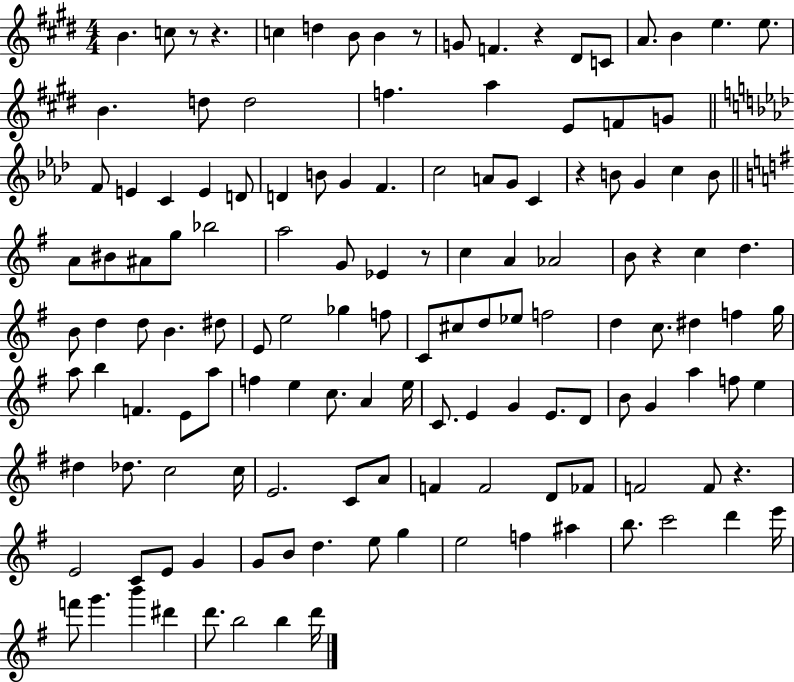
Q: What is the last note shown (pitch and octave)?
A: D6